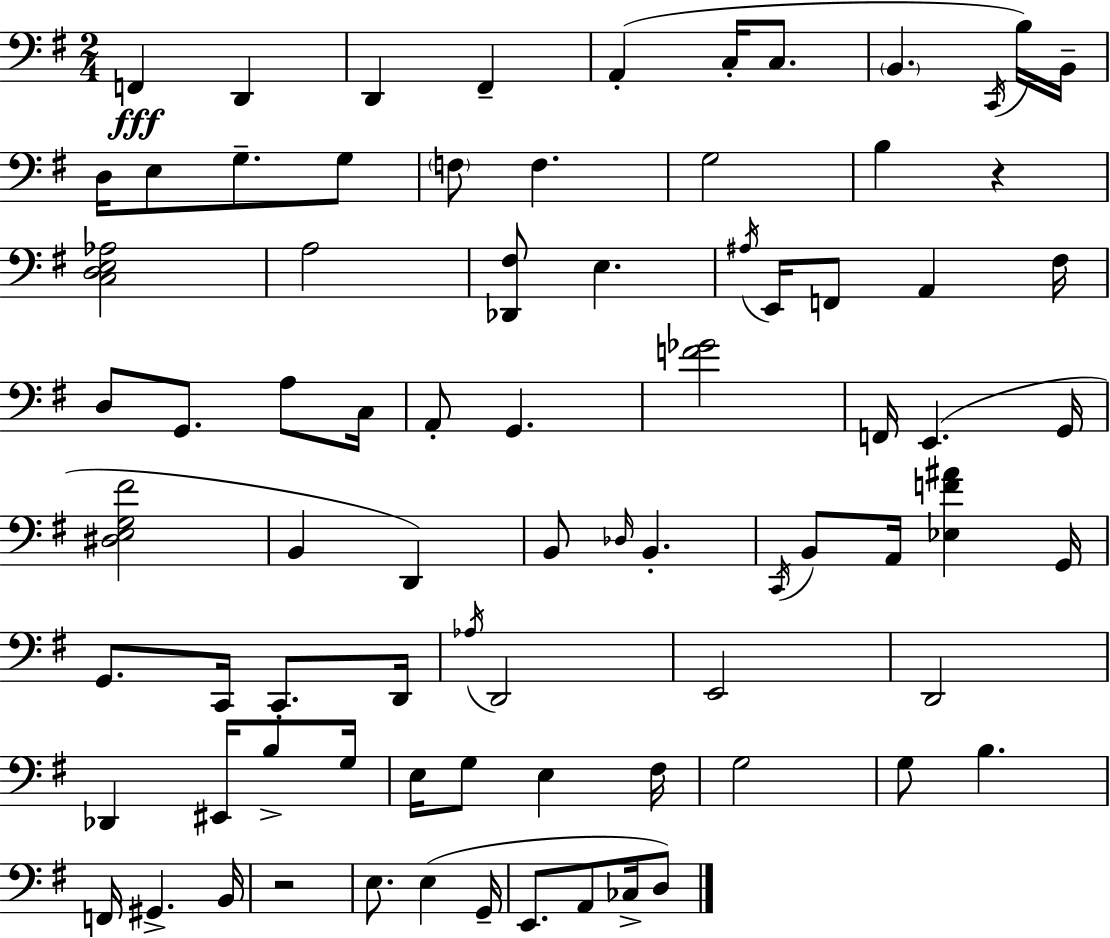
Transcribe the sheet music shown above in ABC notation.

X:1
T:
M:2/4
L:1/8
K:Em clef=bass
!fff!=F,,2 D,,2 | D,,2 !tenuto!F,,2 | (.A,,2 .C,/2 C,3/2 | B,,3 {/C,,/2} B,/2) !tenuto!B,,/2 |
D,/2 E, !tenuto!G,3/2 G, | =F, =F,3 | G,4 | B,2 z2 |
[C,D,E,_A,]4 | A,4 | [_D,,F,] E,3 | {/^A,/2} E,,/2 =F,, =A,,2 ^F,/2 |
D, G,,3/2 A, C,/2 | .A,, G,,3 | [=F_G]4 | =F,,/2 (E,,3 G,,/2 |
[^D,E,G,F]4 | B,,2 D,,2) | B,, {_D,/2} .B,,3 | {/C,,/2} B,, A,,/2 [_E,=F^A]2 G,,/2 |
G,,3/2 C,,/2 .C,,3/2 D,,/2 | {/_A,/2} D,,4 | E,,4 | D,,4 |
_D,,2 ^E,,/2 !accent!B, G,/2 | E,/2 G, E,2 F,/2 | G,4 | G, B,3 |
=F,,/2 !accent!^G,,3 B,,/2 | z4 | E,3/2 (E,2 !tenuto!G,,/2 | E,,3/2 A,, !accent!_C,/2 D,) |]